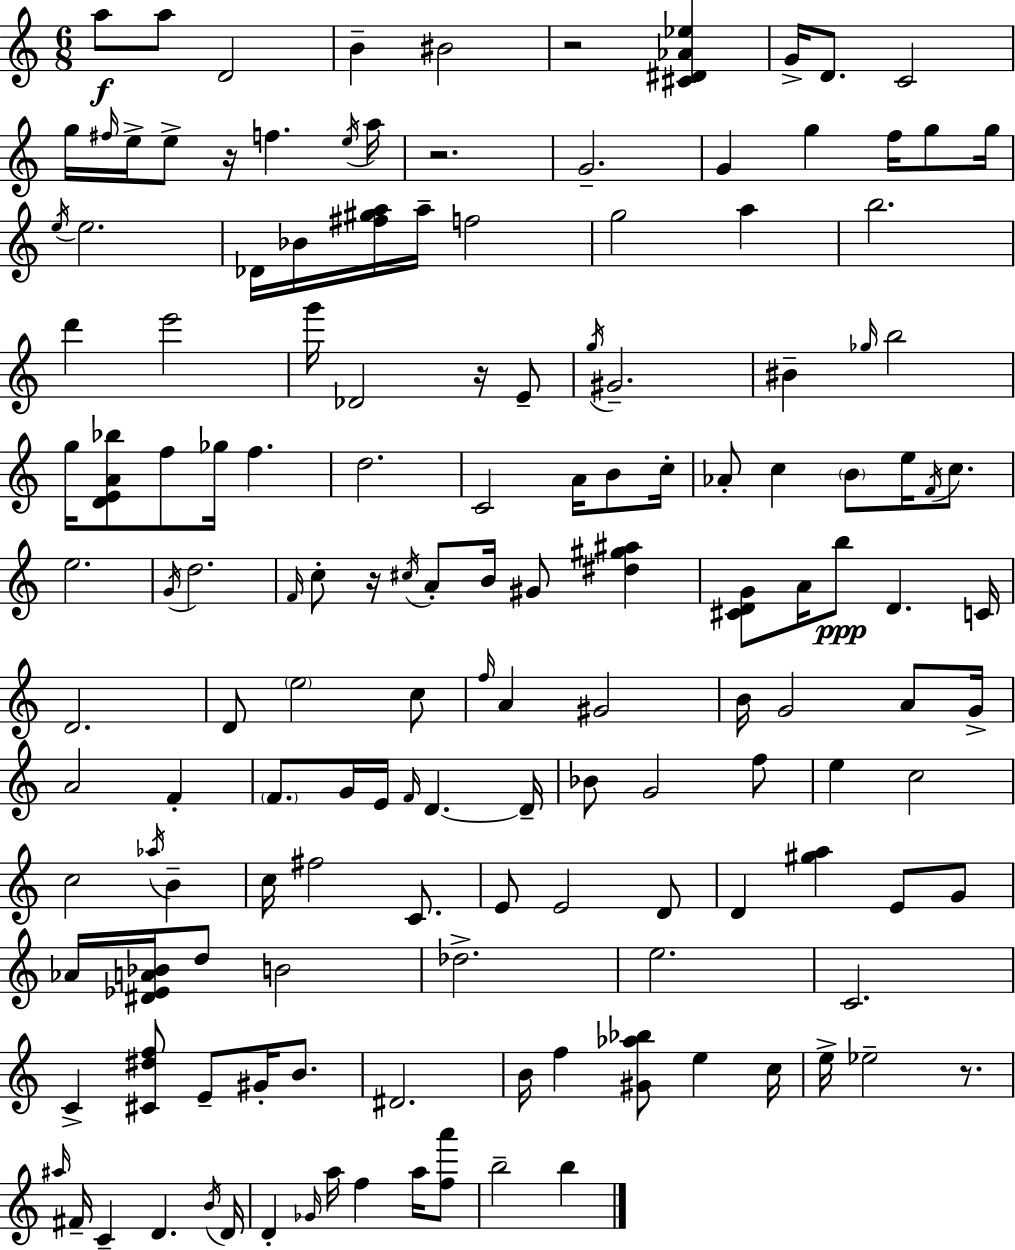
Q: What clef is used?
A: treble